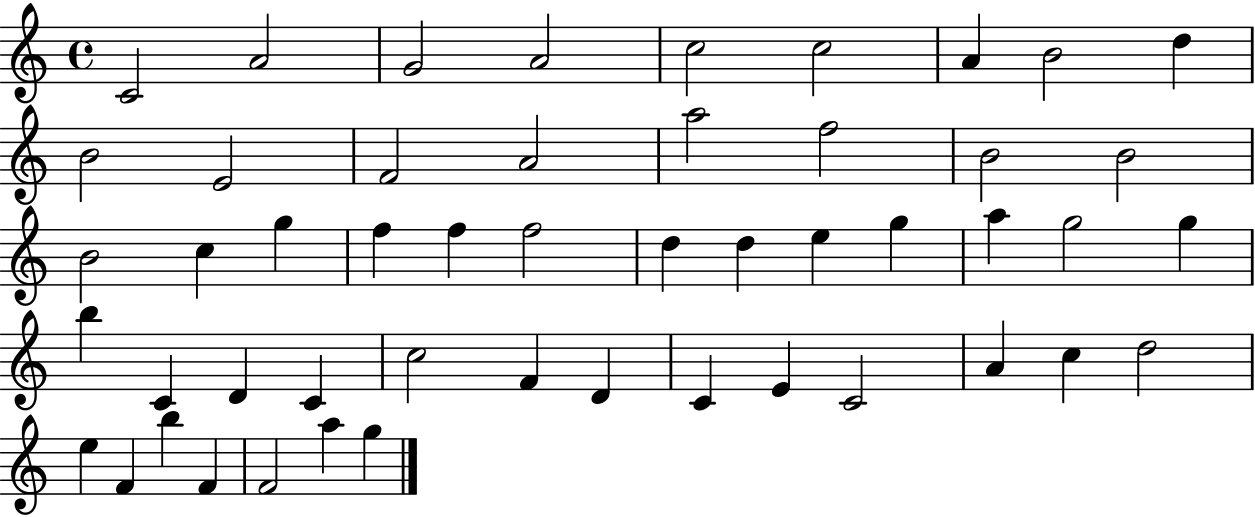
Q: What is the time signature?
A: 4/4